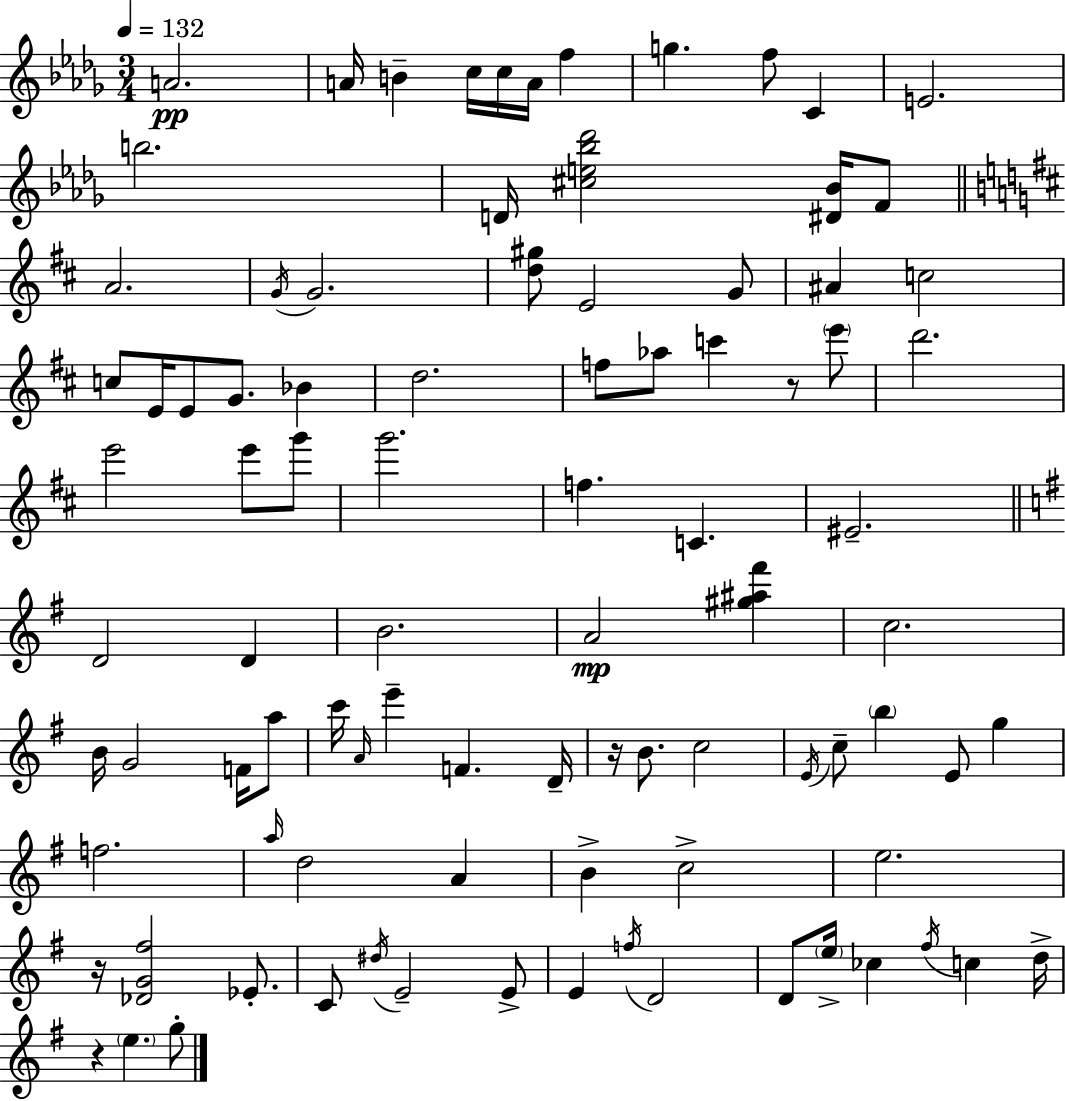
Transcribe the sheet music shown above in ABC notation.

X:1
T:
M:3/4
L:1/8
Q:1/4=132
K:Bbm
!pp!=A6 | =A/2 !tenuto!=B2 c/2 c/2 =A/2 f2 | =g3 f C2 | =E6 |
=b6 | =D/2 [^c=eb_d']4 [^DB]/2 F ||
K:D
A6 | {/G/2} G6 | [d^g] E4 =G | ^A2 =c4 |
=c E/2 E G3/2 _B2 | d6 | =f _a =c'2 z e' | d'6 |
e'4 e' g' | g'6 | =f3 =C3 | !tenuto!^E6 ||
K:G
D4 D2 | B6 | !mp!A4 [^g^af']2 | c6 |
B/2 G4 =F/2 a | c'/2 {A/2} !tenuto!e'2 =F3 !tenuto!D/2 | z/2 B3/2 c4 | {/E/2} !tenuto!c b2 E g2 |
=f6 | {a/2} d4 A2 | !accent!B2 !accent!c4 | e6 |
z/2 [_DGf]4 ._E3/2 | C {/^d/2} !tenuto!E4 !accent!E | E2 {/=f/2} D4 | D !accent!e/2 _c2 {/f/2} =c2 !accent!d/2 |
z2 e3 .g |]